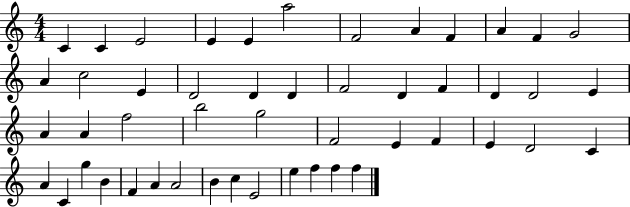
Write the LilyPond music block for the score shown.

{
  \clef treble
  \numericTimeSignature
  \time 4/4
  \key c \major
  c'4 c'4 e'2 | e'4 e'4 a''2 | f'2 a'4 f'4 | a'4 f'4 g'2 | \break a'4 c''2 e'4 | d'2 d'4 d'4 | f'2 d'4 f'4 | d'4 d'2 e'4 | \break a'4 a'4 f''2 | b''2 g''2 | f'2 e'4 f'4 | e'4 d'2 c'4 | \break a'4 c'4 g''4 b'4 | f'4 a'4 a'2 | b'4 c''4 e'2 | e''4 f''4 f''4 f''4 | \break \bar "|."
}